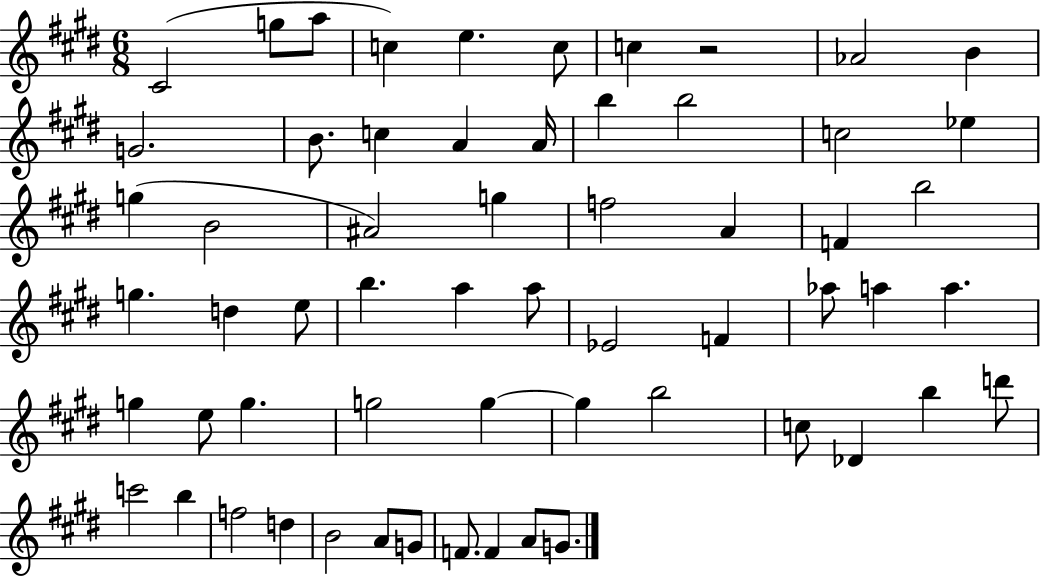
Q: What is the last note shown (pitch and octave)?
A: G4